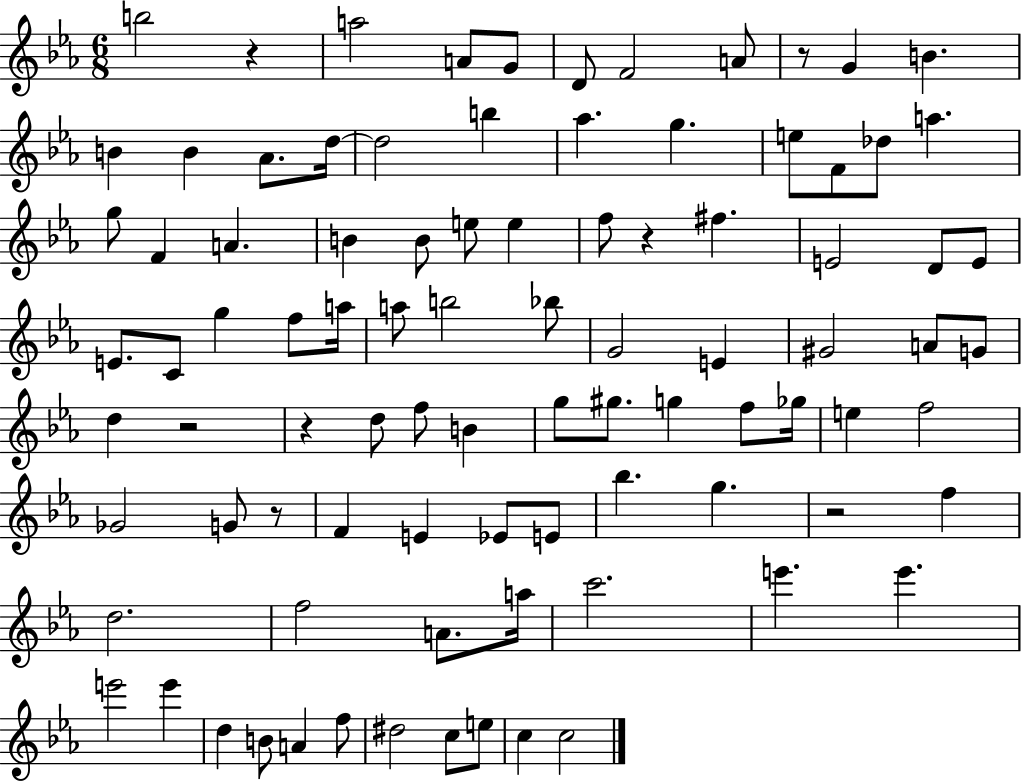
B5/h R/q A5/h A4/e G4/e D4/e F4/h A4/e R/e G4/q B4/q. B4/q B4/q Ab4/e. D5/s D5/h B5/q Ab5/q. G5/q. E5/e F4/e Db5/e A5/q. G5/e F4/q A4/q. B4/q B4/e E5/e E5/q F5/e R/q F#5/q. E4/h D4/e E4/e E4/e. C4/e G5/q F5/e A5/s A5/e B5/h Bb5/e G4/h E4/q G#4/h A4/e G4/e D5/q R/h R/q D5/e F5/e B4/q G5/e G#5/e. G5/q F5/e Gb5/s E5/q F5/h Gb4/h G4/e R/e F4/q E4/q Eb4/e E4/e Bb5/q. G5/q. R/h F5/q D5/h. F5/h A4/e. A5/s C6/h. E6/q. E6/q. E6/h E6/q D5/q B4/e A4/q F5/e D#5/h C5/e E5/e C5/q C5/h